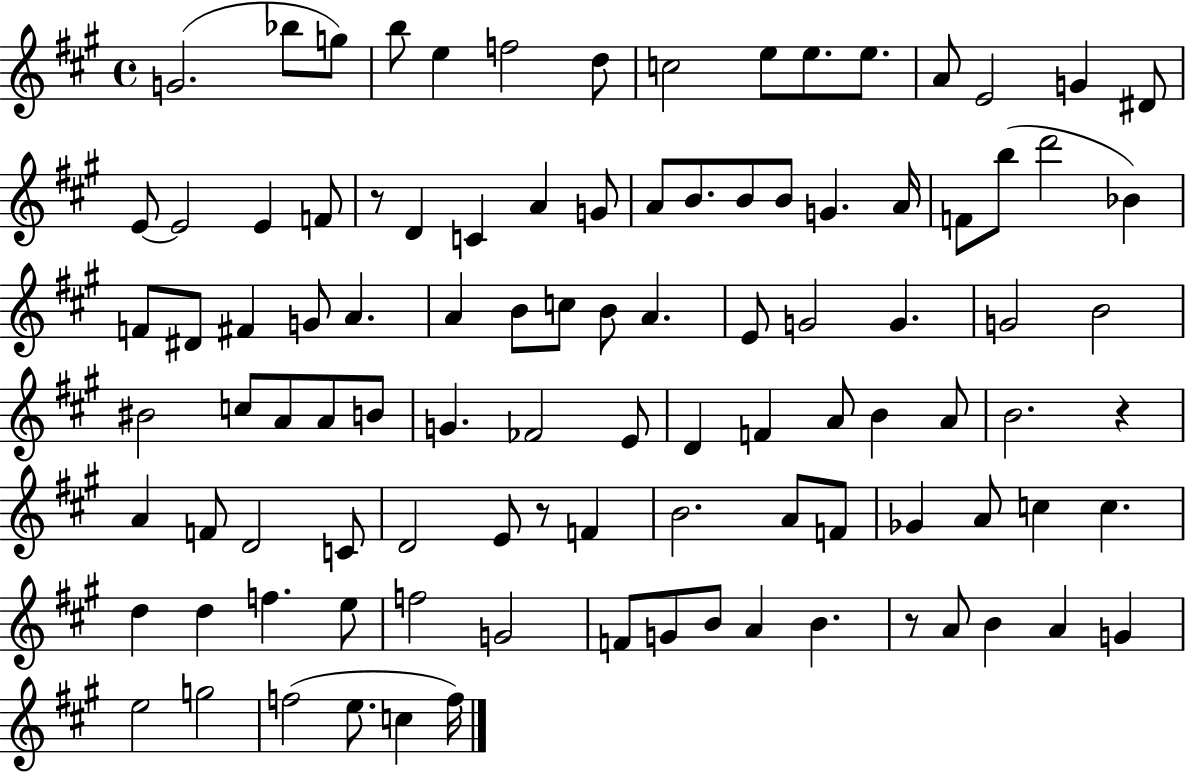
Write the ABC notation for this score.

X:1
T:
M:C
L:1/8
K:A
(=G6 _b =g) | b e2 =f4 d | =c4 e e3/2 e3/2 | A E4 =G2 ^D |
E- E4 E2 =F | z D2 =C2 A2 =G | A B3/2 B B =G3 A/2 | =F (b d'4 _B2) |
=F ^D ^F2 =G A3 | A2 B =c B A3 | E =G4 =G3 | =G4 B4 |
^B4 =c A A =B | =G3 _F4 E | D2 =F2 A B2 A | B6 z2 |
A2 =F D4 =C | D4 E z =F2 | B6 A =F | _G2 A =c2 =c3 |
d2 d2 =f3 e | =f4 =G4 | =F =G B A2 B3 | z A B2 A2 =G2 |
e4 =g4 | (=f4 e3/2 =c2 =f/2) |]